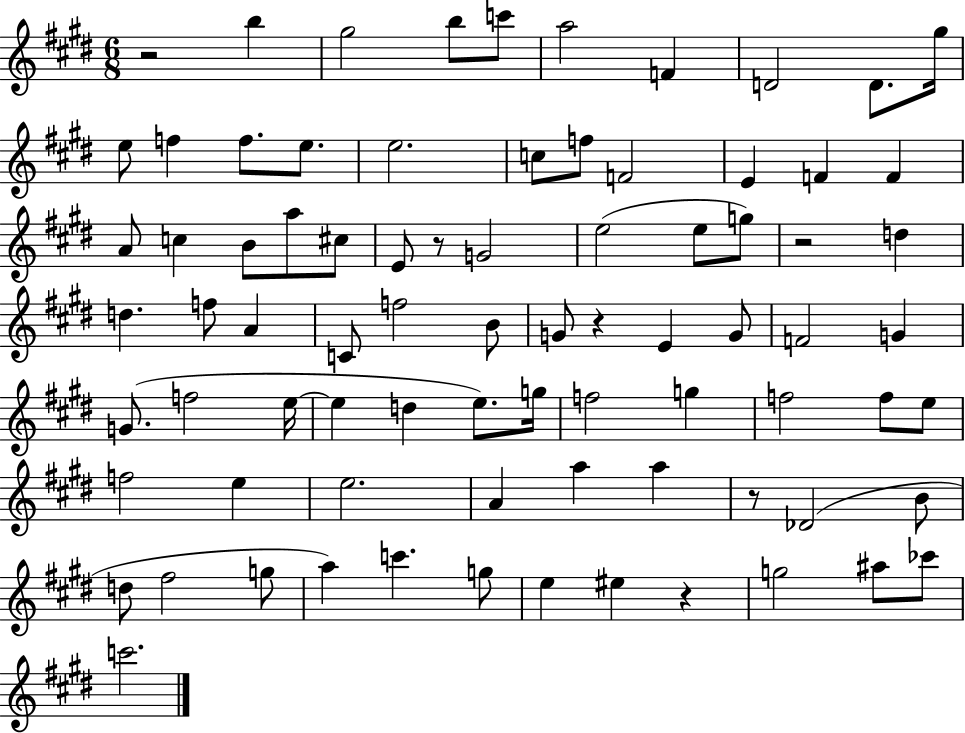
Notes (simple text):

R/h B5/q G#5/h B5/e C6/e A5/h F4/q D4/h D4/e. G#5/s E5/e F5/q F5/e. E5/e. E5/h. C5/e F5/e F4/h E4/q F4/q F4/q A4/e C5/q B4/e A5/e C#5/e E4/e R/e G4/h E5/h E5/e G5/e R/h D5/q D5/q. F5/e A4/q C4/e F5/h B4/e G4/e R/q E4/q G4/e F4/h G4/q G4/e. F5/h E5/s E5/q D5/q E5/e. G5/s F5/h G5/q F5/h F5/e E5/e F5/h E5/q E5/h. A4/q A5/q A5/q R/e Db4/h B4/e D5/e F#5/h G5/e A5/q C6/q. G5/e E5/q E#5/q R/q G5/h A#5/e Cb6/e C6/h.